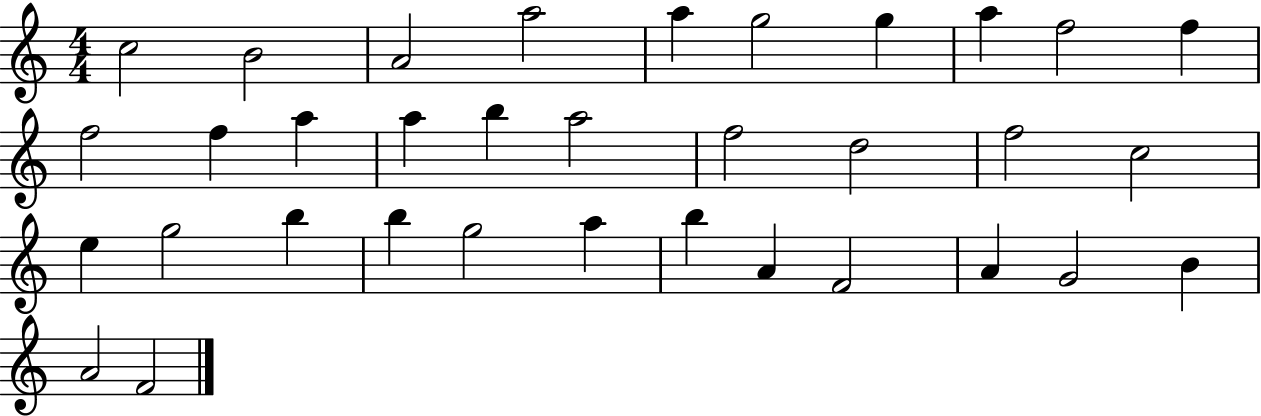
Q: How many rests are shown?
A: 0